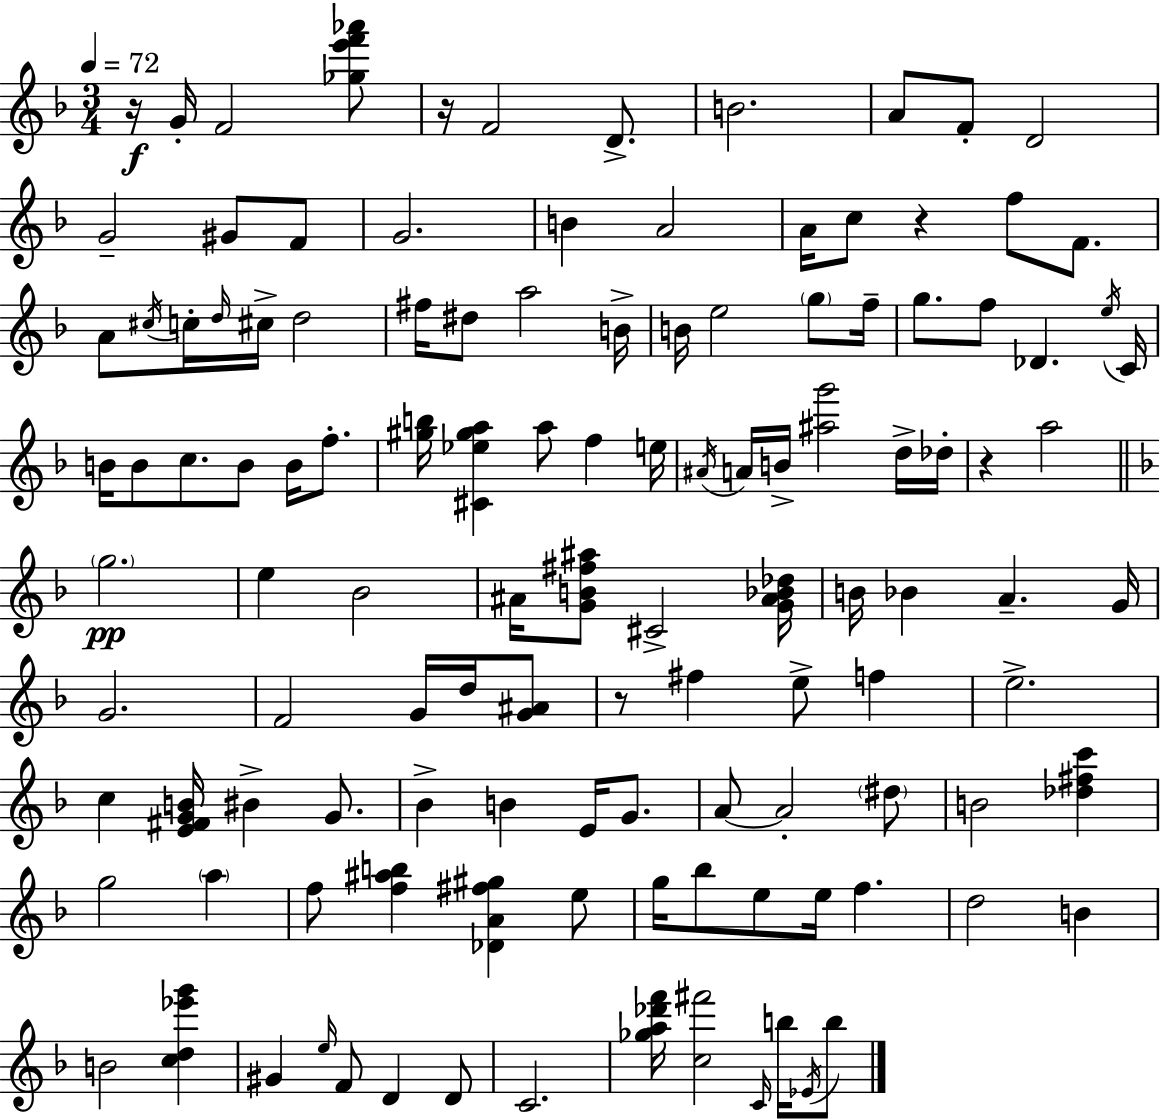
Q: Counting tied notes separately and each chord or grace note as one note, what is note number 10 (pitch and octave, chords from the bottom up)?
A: G4